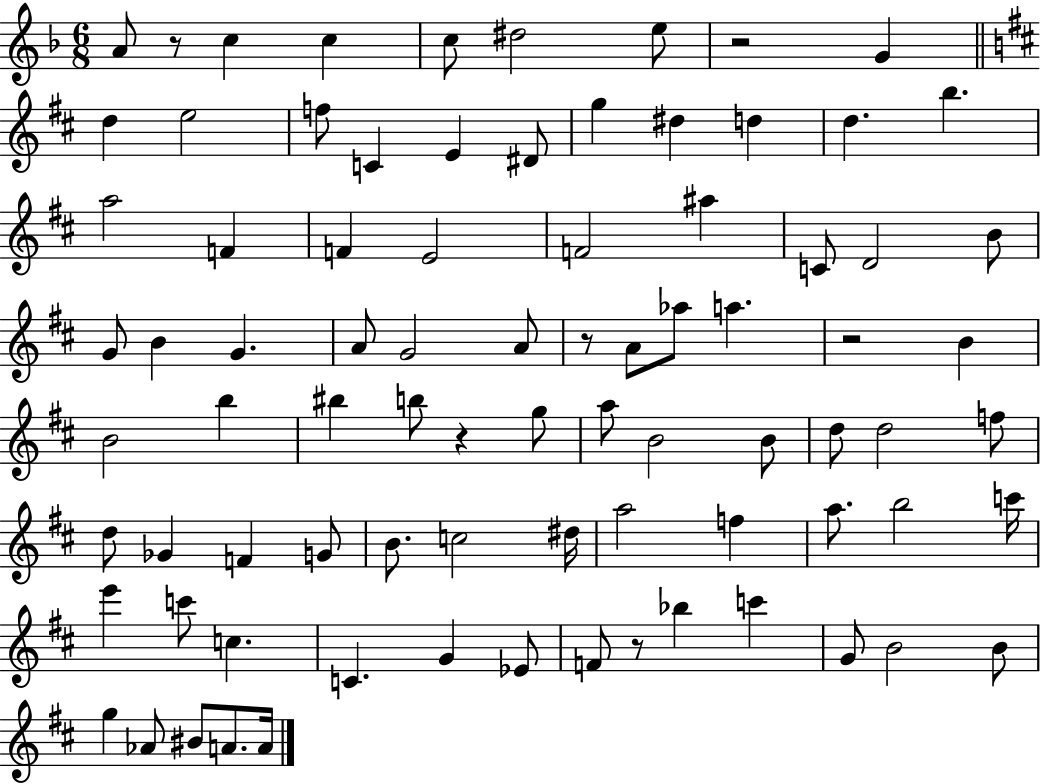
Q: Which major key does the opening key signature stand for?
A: F major